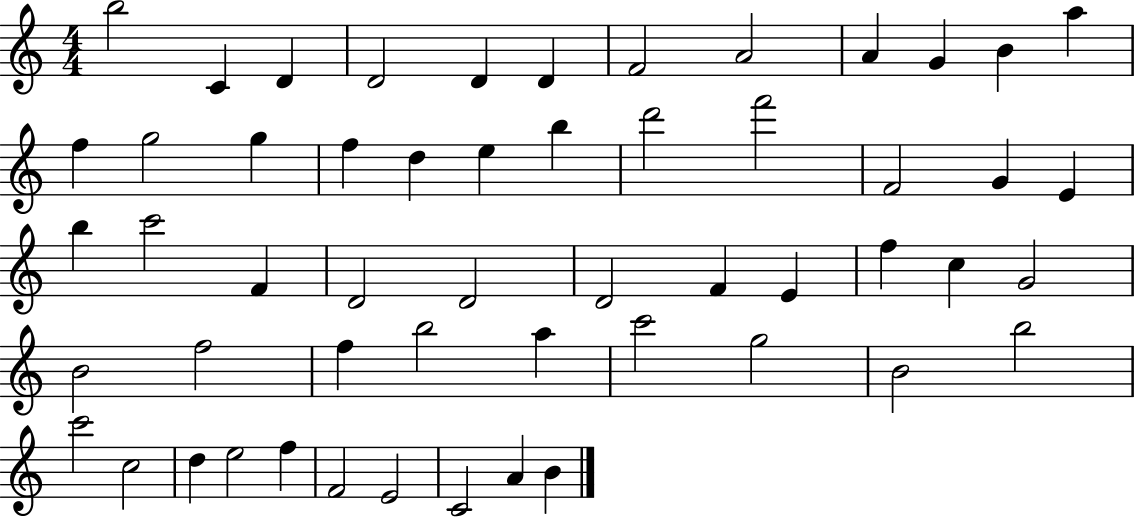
B5/h C4/q D4/q D4/h D4/q D4/q F4/h A4/h A4/q G4/q B4/q A5/q F5/q G5/h G5/q F5/q D5/q E5/q B5/q D6/h F6/h F4/h G4/q E4/q B5/q C6/h F4/q D4/h D4/h D4/h F4/q E4/q F5/q C5/q G4/h B4/h F5/h F5/q B5/h A5/q C6/h G5/h B4/h B5/h C6/h C5/h D5/q E5/h F5/q F4/h E4/h C4/h A4/q B4/q